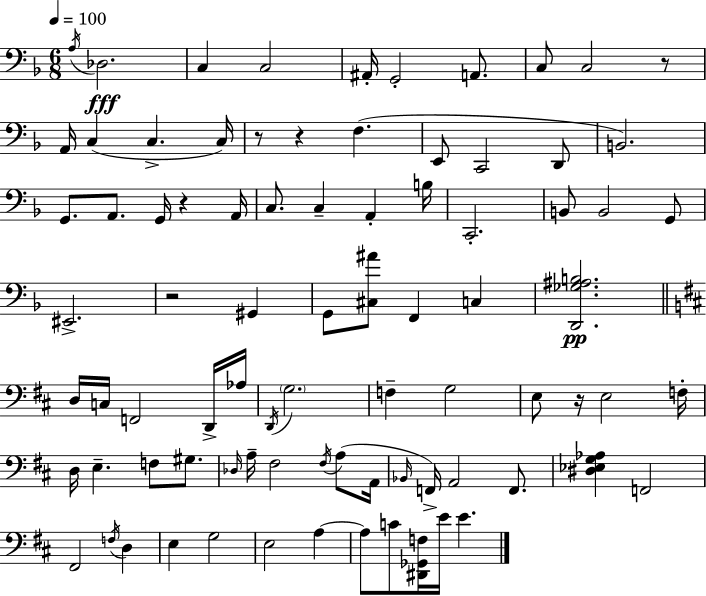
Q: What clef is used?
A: bass